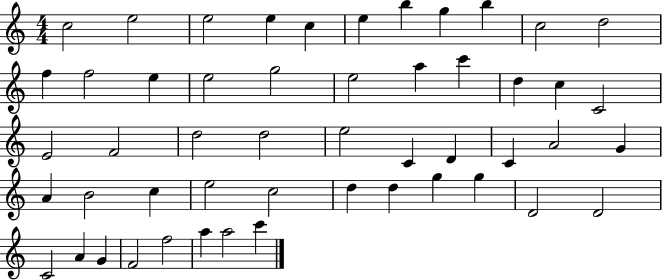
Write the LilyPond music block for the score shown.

{
  \clef treble
  \numericTimeSignature
  \time 4/4
  \key c \major
  c''2 e''2 | e''2 e''4 c''4 | e''4 b''4 g''4 b''4 | c''2 d''2 | \break f''4 f''2 e''4 | e''2 g''2 | e''2 a''4 c'''4 | d''4 c''4 c'2 | \break e'2 f'2 | d''2 d''2 | e''2 c'4 d'4 | c'4 a'2 g'4 | \break a'4 b'2 c''4 | e''2 c''2 | d''4 d''4 g''4 g''4 | d'2 d'2 | \break c'2 a'4 g'4 | f'2 f''2 | a''4 a''2 c'''4 | \bar "|."
}